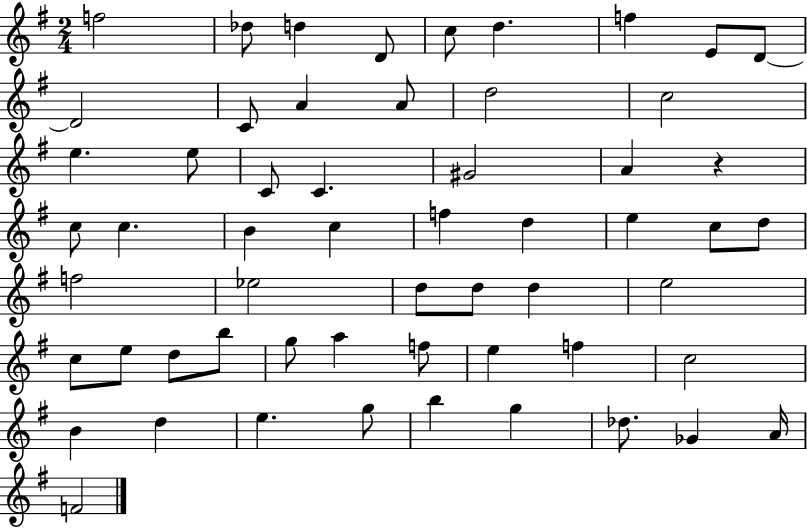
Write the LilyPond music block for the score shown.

{
  \clef treble
  \numericTimeSignature
  \time 2/4
  \key g \major
  f''2 | des''8 d''4 d'8 | c''8 d''4. | f''4 e'8 d'8~ | \break d'2 | c'8 a'4 a'8 | d''2 | c''2 | \break e''4. e''8 | c'8 c'4. | gis'2 | a'4 r4 | \break c''8 c''4. | b'4 c''4 | f''4 d''4 | e''4 c''8 d''8 | \break f''2 | ees''2 | d''8 d''8 d''4 | e''2 | \break c''8 e''8 d''8 b''8 | g''8 a''4 f''8 | e''4 f''4 | c''2 | \break b'4 d''4 | e''4. g''8 | b''4 g''4 | des''8. ges'4 a'16 | \break f'2 | \bar "|."
}